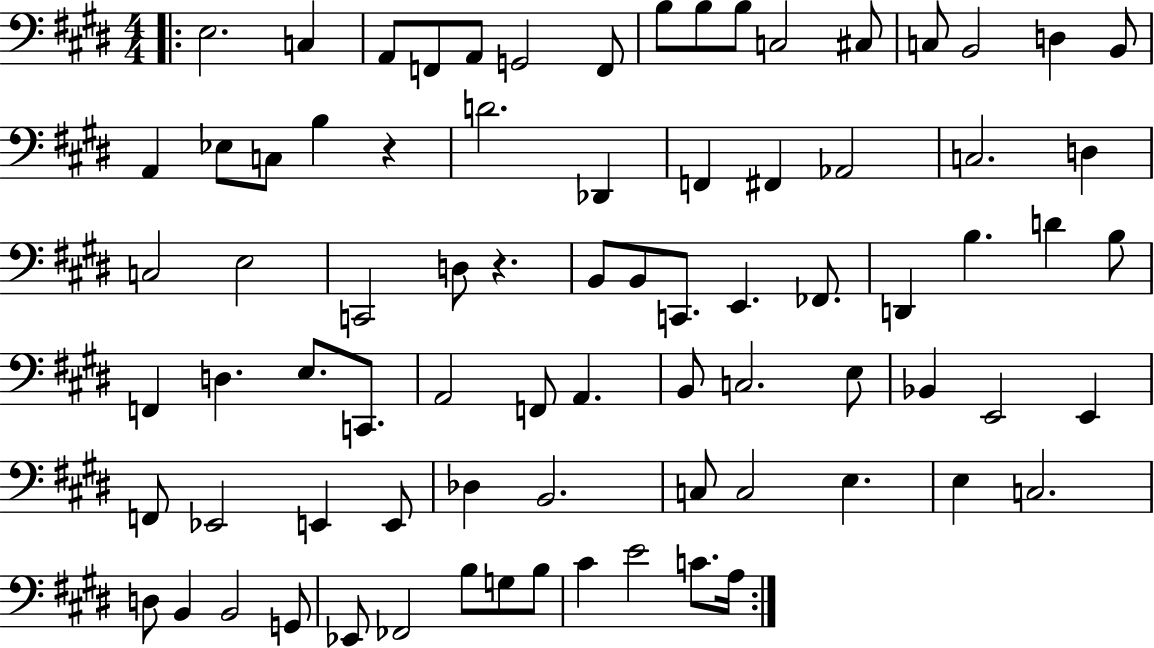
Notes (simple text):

E3/h. C3/q A2/e F2/e A2/e G2/h F2/e B3/e B3/e B3/e C3/h C#3/e C3/e B2/h D3/q B2/e A2/q Eb3/e C3/e B3/q R/q D4/h. Db2/q F2/q F#2/q Ab2/h C3/h. D3/q C3/h E3/h C2/h D3/e R/q. B2/e B2/e C2/e. E2/q. Fb2/e. D2/q B3/q. D4/q B3/e F2/q D3/q. E3/e. C2/e. A2/h F2/e A2/q. B2/e C3/h. E3/e Bb2/q E2/h E2/q F2/e Eb2/h E2/q E2/e Db3/q B2/h. C3/e C3/h E3/q. E3/q C3/h. D3/e B2/q B2/h G2/e Eb2/e Fb2/h B3/e G3/e B3/e C#4/q E4/h C4/e. A3/s